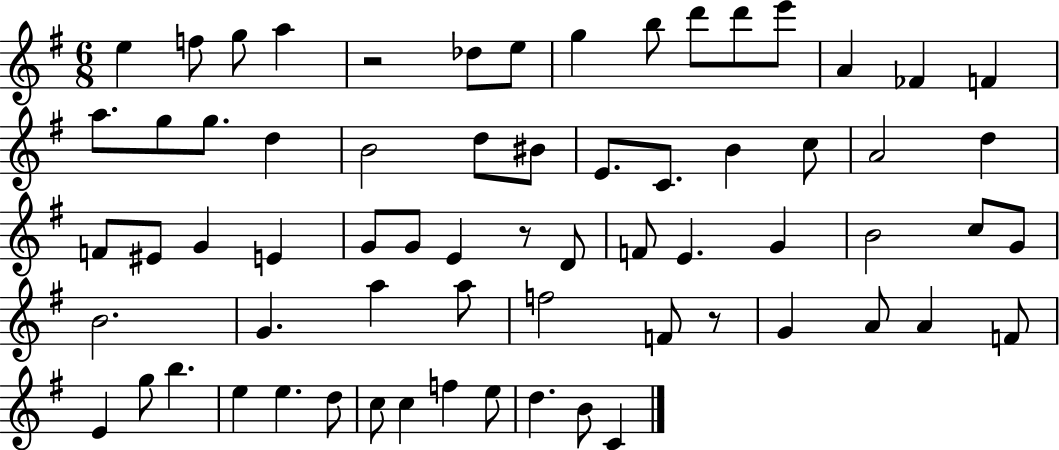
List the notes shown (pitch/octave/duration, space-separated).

E5/q F5/e G5/e A5/q R/h Db5/e E5/e G5/q B5/e D6/e D6/e E6/e A4/q Fb4/q F4/q A5/e. G5/e G5/e. D5/q B4/h D5/e B#4/e E4/e. C4/e. B4/q C5/e A4/h D5/q F4/e E#4/e G4/q E4/q G4/e G4/e E4/q R/e D4/e F4/e E4/q. G4/q B4/h C5/e G4/e B4/h. G4/q. A5/q A5/e F5/h F4/e R/e G4/q A4/e A4/q F4/e E4/q G5/e B5/q. E5/q E5/q. D5/e C5/e C5/q F5/q E5/e D5/q. B4/e C4/q